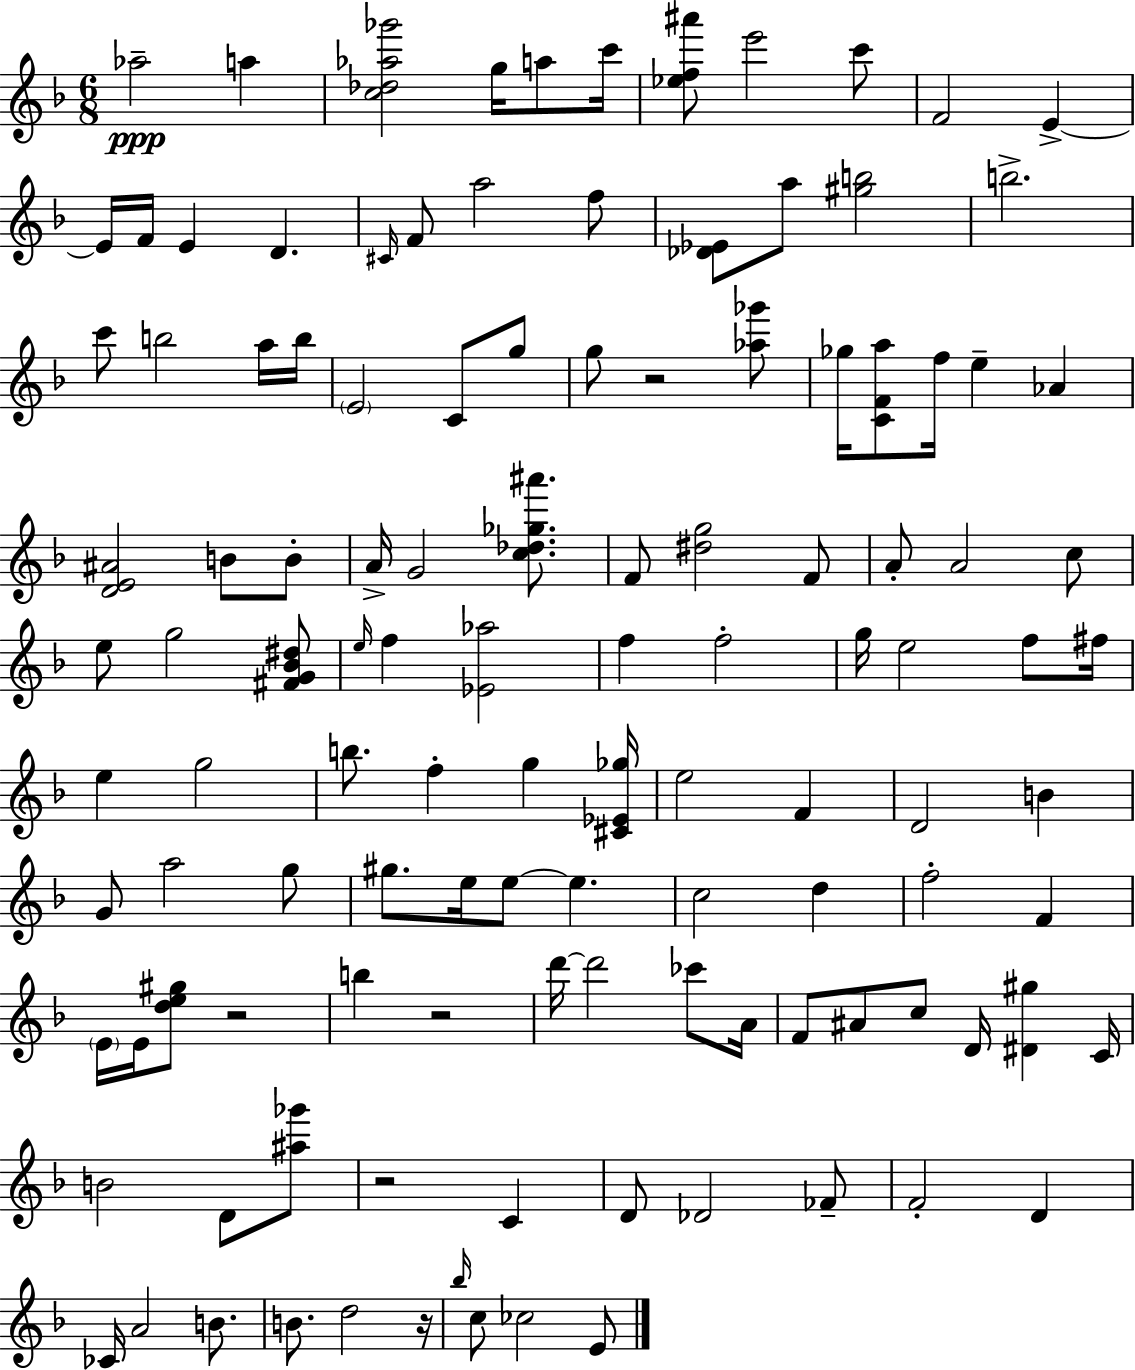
{
  \clef treble
  \numericTimeSignature
  \time 6/8
  \key f \major
  aes''2--\ppp a''4 | <c'' des'' aes'' ges'''>2 g''16 a''8 c'''16 | <ees'' f'' ais'''>8 e'''2 c'''8 | f'2 e'4->~ | \break e'16 f'16 e'4 d'4. | \grace { cis'16 } f'8 a''2 f''8 | <des' ees'>8 a''8 <gis'' b''>2 | b''2.-> | \break c'''8 b''2 a''16 b''16 | \parenthesize e'2 c'8 g''8 | g''8 r2 <aes'' ges'''>8 | ges''16 <c' f' a''>8 f''16 e''4-- aes'4 | \break <d' e' ais'>2 b'8 b'8-. | a'16-> g'2 <c'' des'' ges'' ais'''>8. | f'8 <dis'' g''>2 f'8 | a'8-. a'2 c''8 | \break e''8 g''2 <fis' g' bes' dis''>8 | \grace { e''16 } f''4 <ees' aes''>2 | f''4 f''2-. | g''16 e''2 f''8 fis''16 | \break e''4 g''2 | b''8. f''4-. g''4 <cis' ees' ges''>16 | e''2 f'4 | d'2 b'4 | \break g'8 a''2 g''8 | gis''8. e''16 e''8~ e''4. | c''2 d''4 | f''2-. f'4 | \break \parenthesize e'16 e'16 <d'' e'' gis''>8 r2 | b''4 r2 | d'''16~ d'''2 ces'''8 a'16 | f'8 ais'8 c''8 d'16 <dis' gis''>4 c'16 | \break b'2 d'8 <ais'' ges'''>8 | r2 c'4 | d'8 des'2 fes'8-- | f'2-. d'4 | \break ces'16 a'2 b'8. | b'8. d''2 r16 | \grace { bes''16 } c''8 ces''2 e'8 | \bar "|."
}